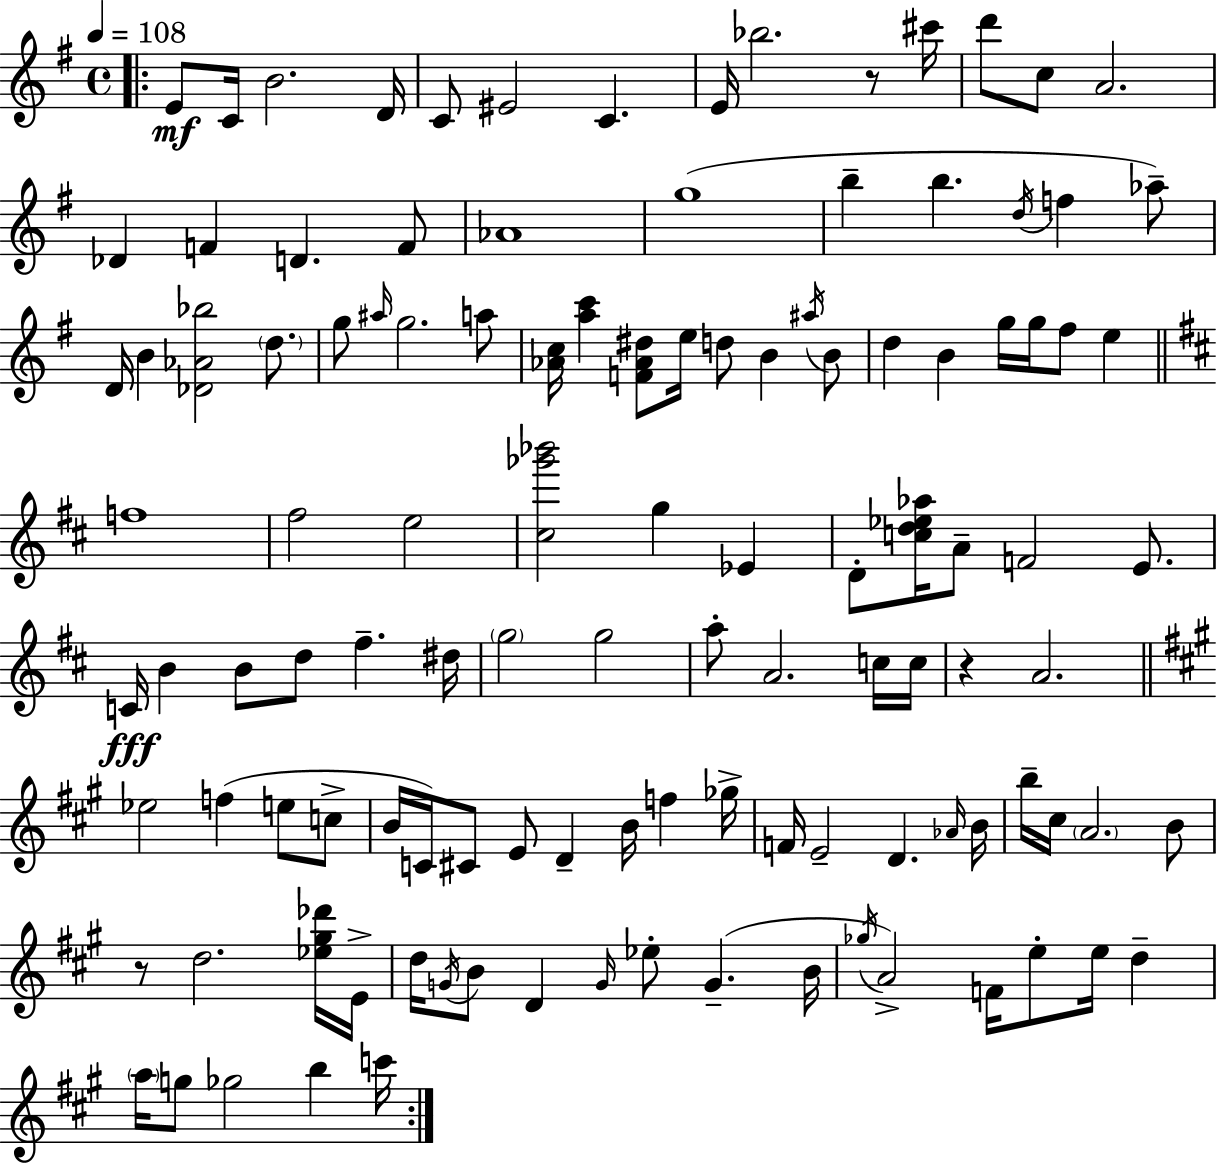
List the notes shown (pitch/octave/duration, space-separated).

E4/e C4/s B4/h. D4/s C4/e E#4/h C4/q. E4/s Bb5/h. R/e C#6/s D6/e C5/e A4/h. Db4/q F4/q D4/q. F4/e Ab4/w G5/w B5/q B5/q. {D5/s} F5/q Ab5/e D4/s B4/q [Db4,Ab4,Bb5]/h D5/e. G5/e {A#5/s} G5/h. A5/e [Ab4,C5]/s [A5,C6]/q [F4,Ab4,D#5]/e E5/s D5/e B4/q {A#5/s} B4/e D5/q B4/q G5/s G5/s F#5/e E5/q F5/w F#5/h E5/h [C#5,Gb6,Bb6]/h G5/q Eb4/q D4/e [C5,D5,Eb5,Ab5]/s A4/e F4/h E4/e. C4/s B4/q B4/e D5/e F#5/q. D#5/s G5/h G5/h A5/e A4/h. C5/s C5/s R/q A4/h. Eb5/h F5/q E5/e C5/e B4/s C4/s C#4/e E4/e D4/q B4/s F5/q Gb5/s F4/s E4/h D4/q. {Ab4/s} B4/s B5/s C#5/s A4/h. B4/e R/e D5/h. [Eb5,G#5,Db6]/s E4/s D5/s {G4/s} B4/e D4/q {G4/s} Eb5/e G4/q. B4/s {Gb5/s} A4/h F4/s E5/e E5/s D5/q A5/s G5/e Gb5/h B5/q C6/s